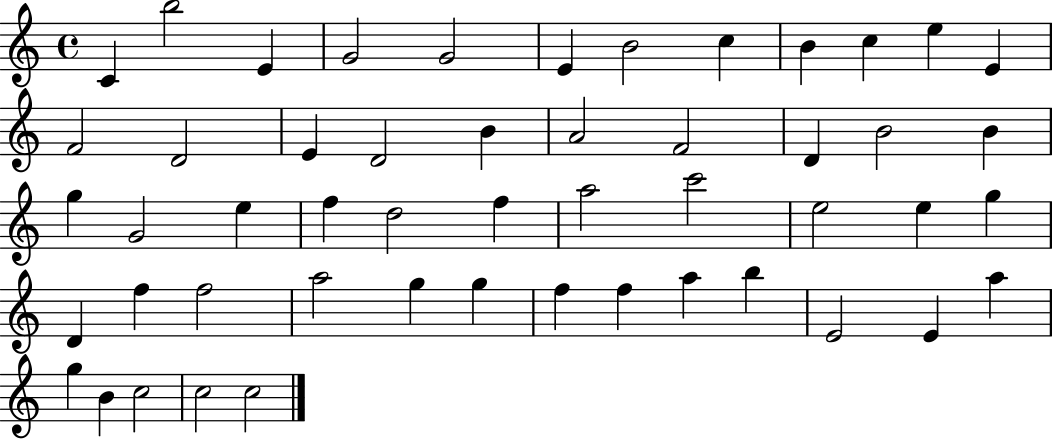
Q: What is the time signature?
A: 4/4